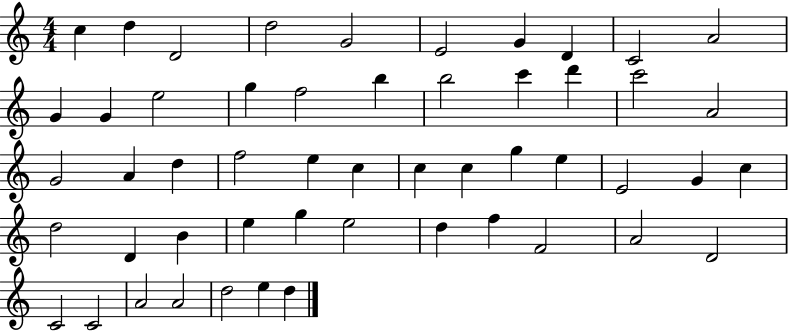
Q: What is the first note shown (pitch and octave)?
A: C5